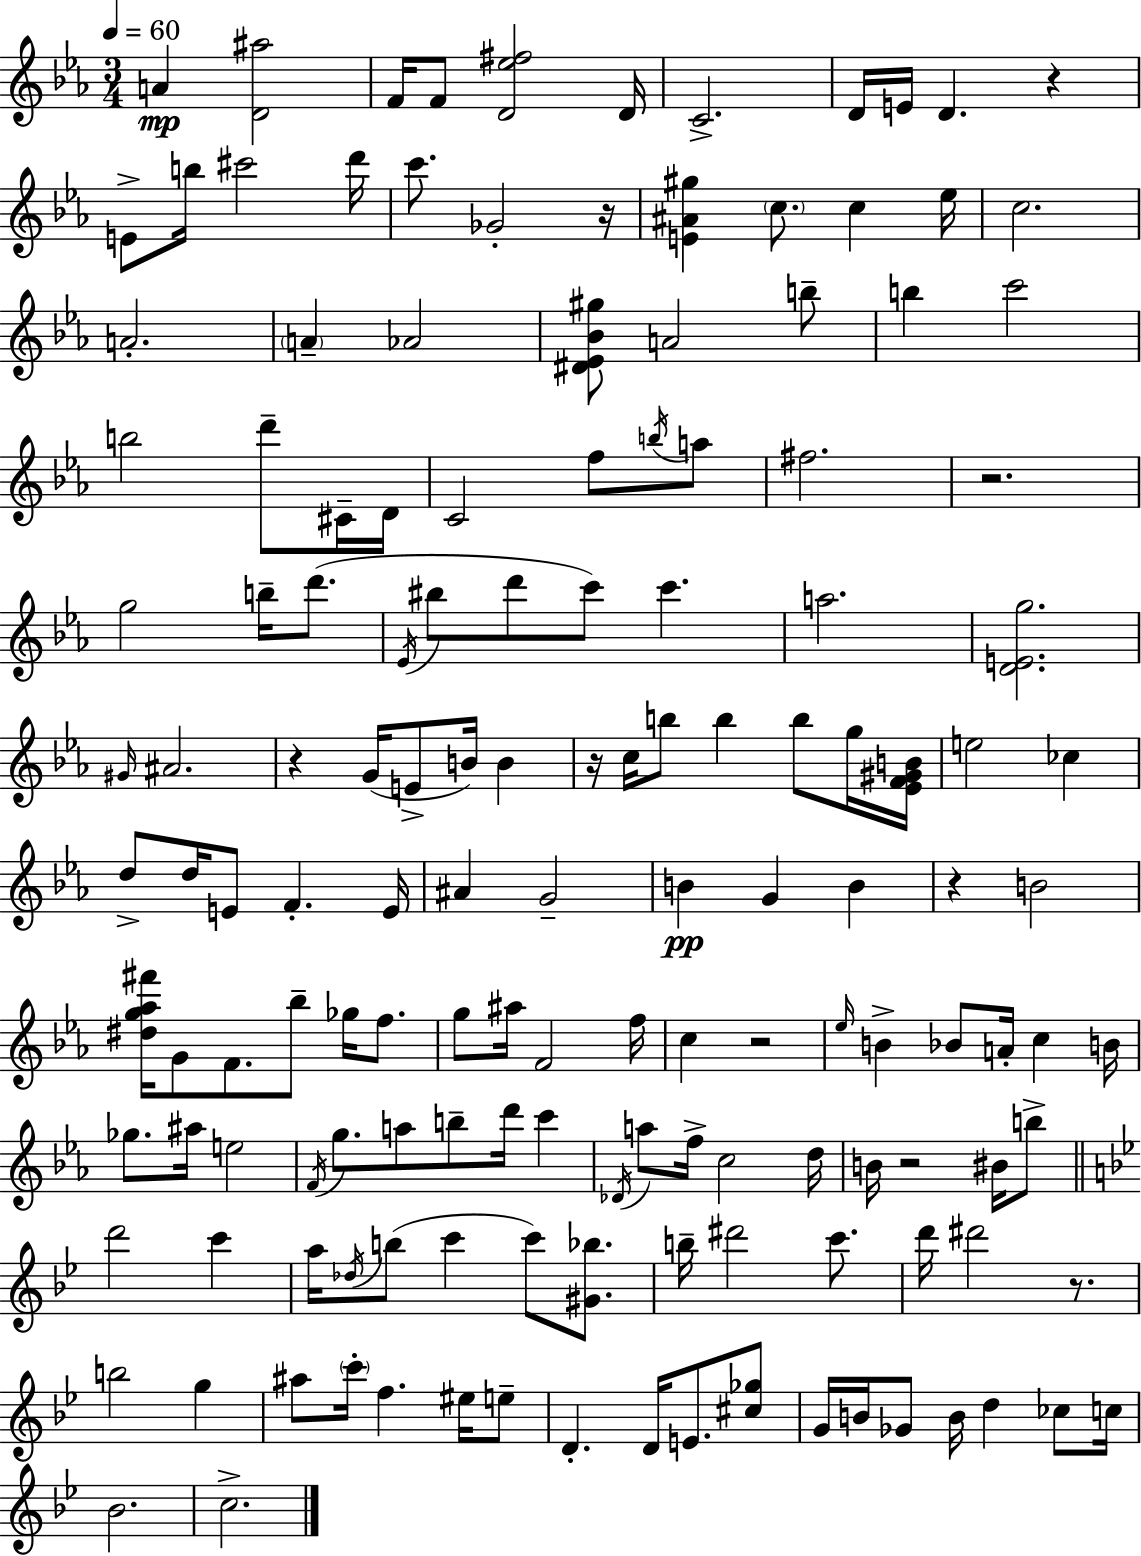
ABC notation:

X:1
T:
M:3/4
L:1/8
Q:1/4=60
K:Eb
!mp!=A2 [D^a]4 | F/2 F [De^f]4 D/2 | !accent!C6 | D/2 =E/2 D3 z2 |
!accent!=E =b/2 ^c'4 d'/2 | c'3/2 ._G4 z/2 | [=E^A^g]2 c3/2 c2 _e/2 | c6 |
.=A6 | !tenuto!=A2 _A4 | [^DEB^g] =A4 !tenuto!=b | =b2 c'4 |
=b4 !tenuto!d' !tenuto!^C/2 D/2 | C4 f {/=b/2} =a | ^f6 | z6 |
g4 !tenuto!=b/2 (d'3/2 | {/E/2} ^b d' c') c'3 | =a6 | [D=Eg]6 |
{^G/2} ^A6 | z2 (G/2 !accent!=E =B/2) =B2 | z/2 c/2 =b =b2 =b g/2 [EF^G=B]/2 | =e4 _c2 |
!accent!d d/2 =E .F3 =E/2 | ^A2 !tenuto!G4 | !pp!=B2 G2 =B2 | z2 =B4 |
[^dga^f']/2 G =F3/2 !tenuto!b _g/2 =f3/2 | g ^a/2 F4 f/2 | c2 z4 | {e/2} !accent!=B2 _B .=A/2 c2 =B/2 |
_g3/2 ^a/2 =e4 | {/F/2} g3/2 =a !tenuto!=b d'/2 c'2 | {/_D/2} =a !accent!f/2 c4 =d/2 | =B/2 z4 ^B/2 !accent!=b ||
K:Gm
d'4 c'2 | a/2 {/_d/2} (=b c'2 c') [^G_b]3/2 | !tenuto!=b/2 ^d'4 c'3/2 | d'/2 ^d'4 z3/2 |
=b4 g2 | ^a .c'/2 f3 ^e/2 !tenuto!=e | .D3 D/2 =E3/2 [^c_g] | G/2 =B/2 _G =B/2 d2 _c =c/2 |
B6 | !accent!c6 |]